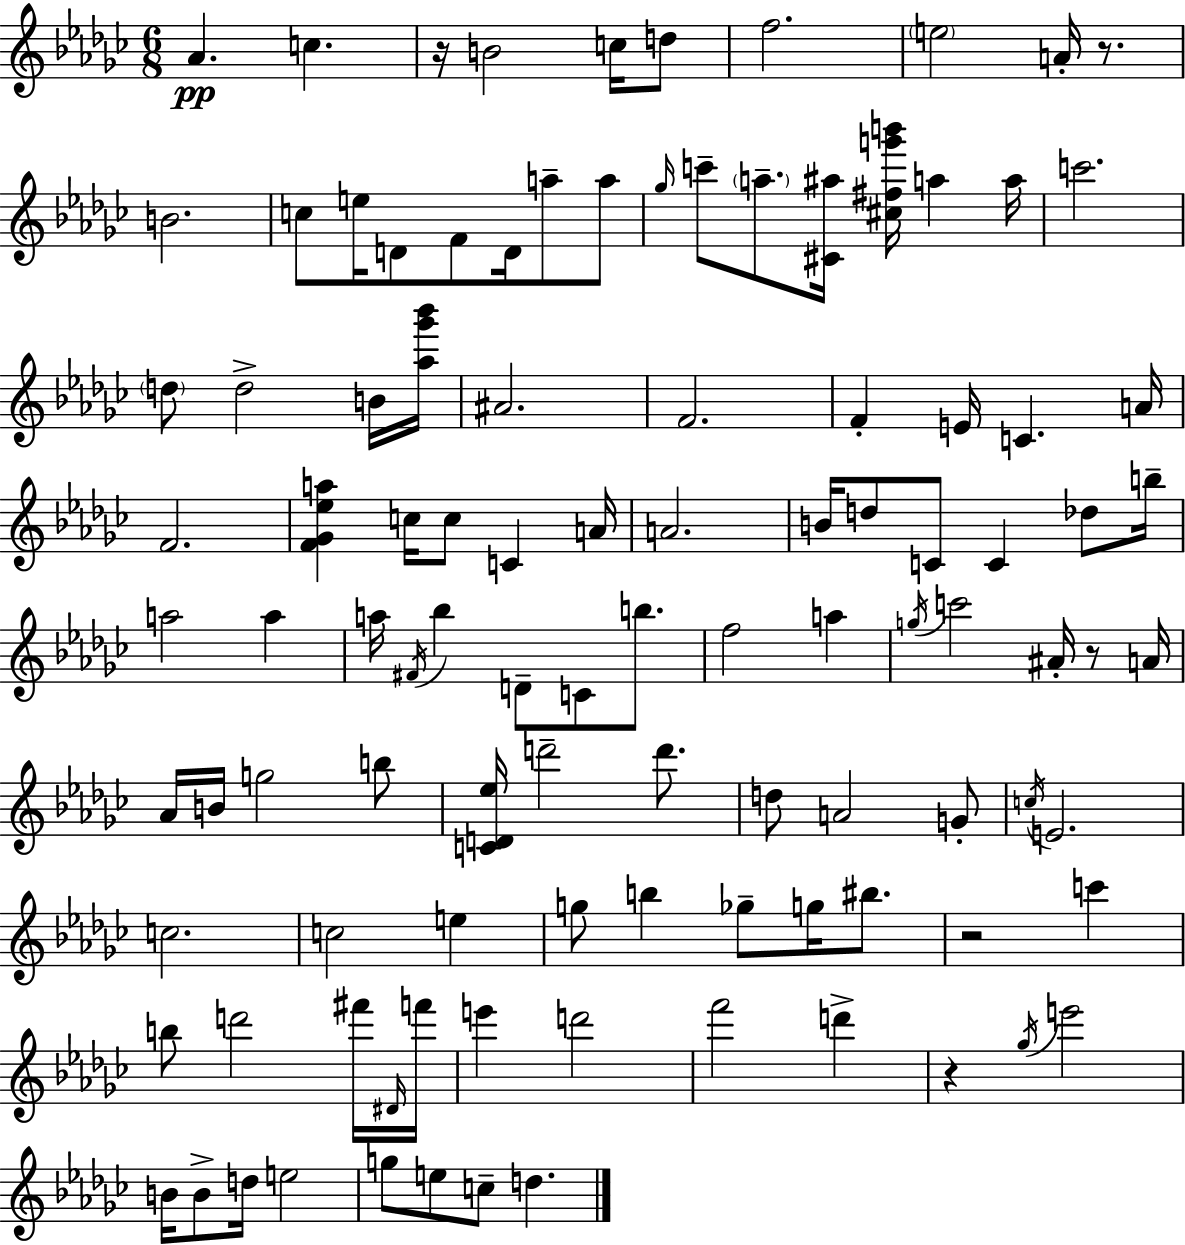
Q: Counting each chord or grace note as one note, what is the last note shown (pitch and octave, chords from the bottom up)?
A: D5